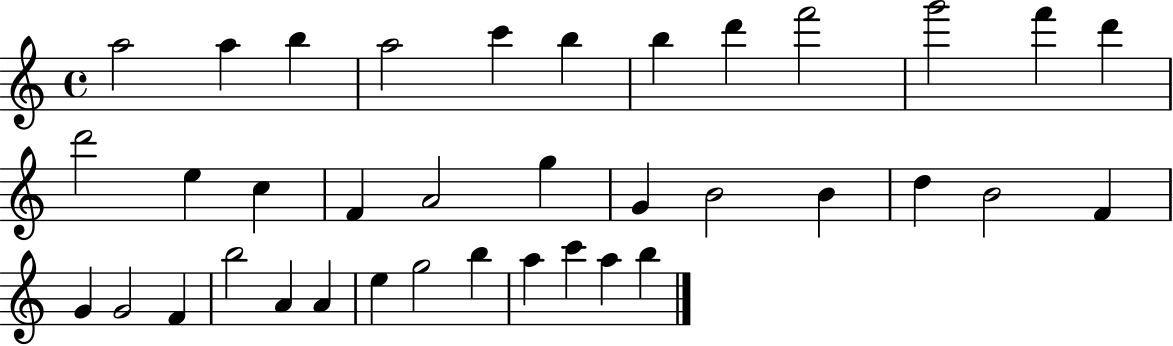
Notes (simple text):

A5/h A5/q B5/q A5/h C6/q B5/q B5/q D6/q F6/h G6/h F6/q D6/q D6/h E5/q C5/q F4/q A4/h G5/q G4/q B4/h B4/q D5/q B4/h F4/q G4/q G4/h F4/q B5/h A4/q A4/q E5/q G5/h B5/q A5/q C6/q A5/q B5/q